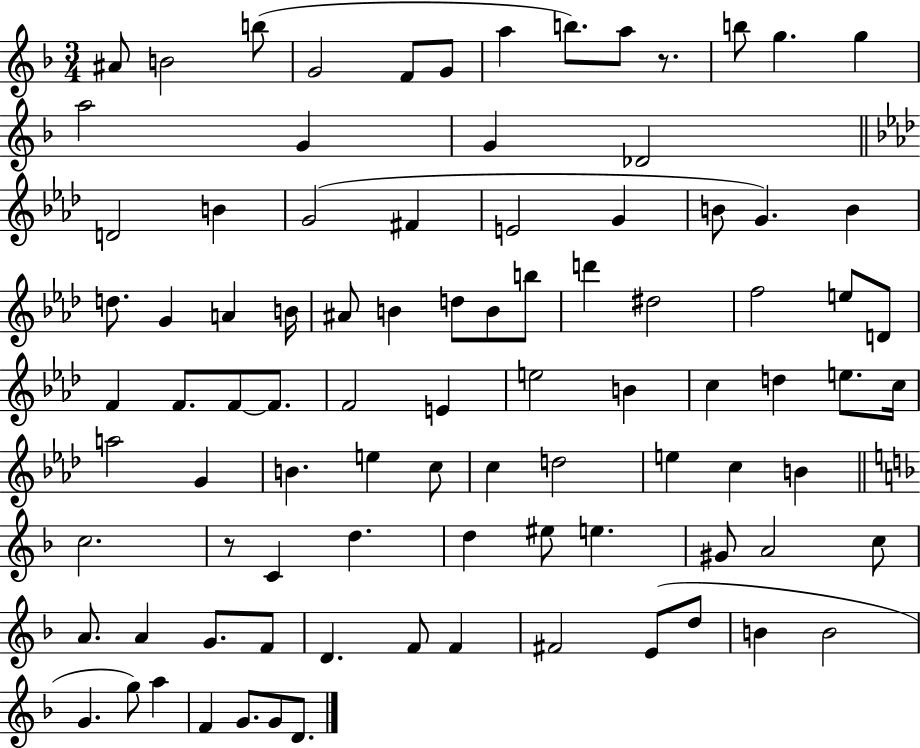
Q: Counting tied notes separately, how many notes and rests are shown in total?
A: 91